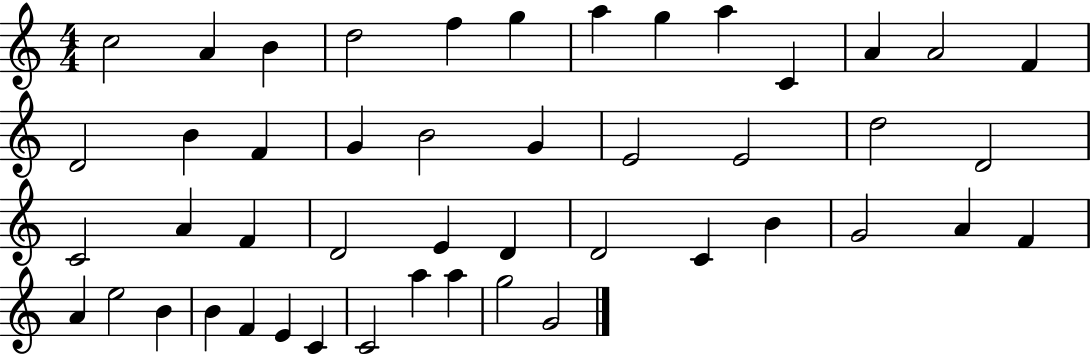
X:1
T:
M:4/4
L:1/8
K:C
c4 A2 B2 | d4 f2 g2 | a2 g2 a2 C2 | A2 A4 F2 |
D4 B2 F2 | G2 B4 G2 | E4 E4 | d4 D4 |
C4 A2 F2 | D4 E2 D2 | D4 C2 B2 | G4 A2 F2 |
A2 e4 B2 | B2 F2 E2 C2 | C4 a2 a2 | g4 G4 |]